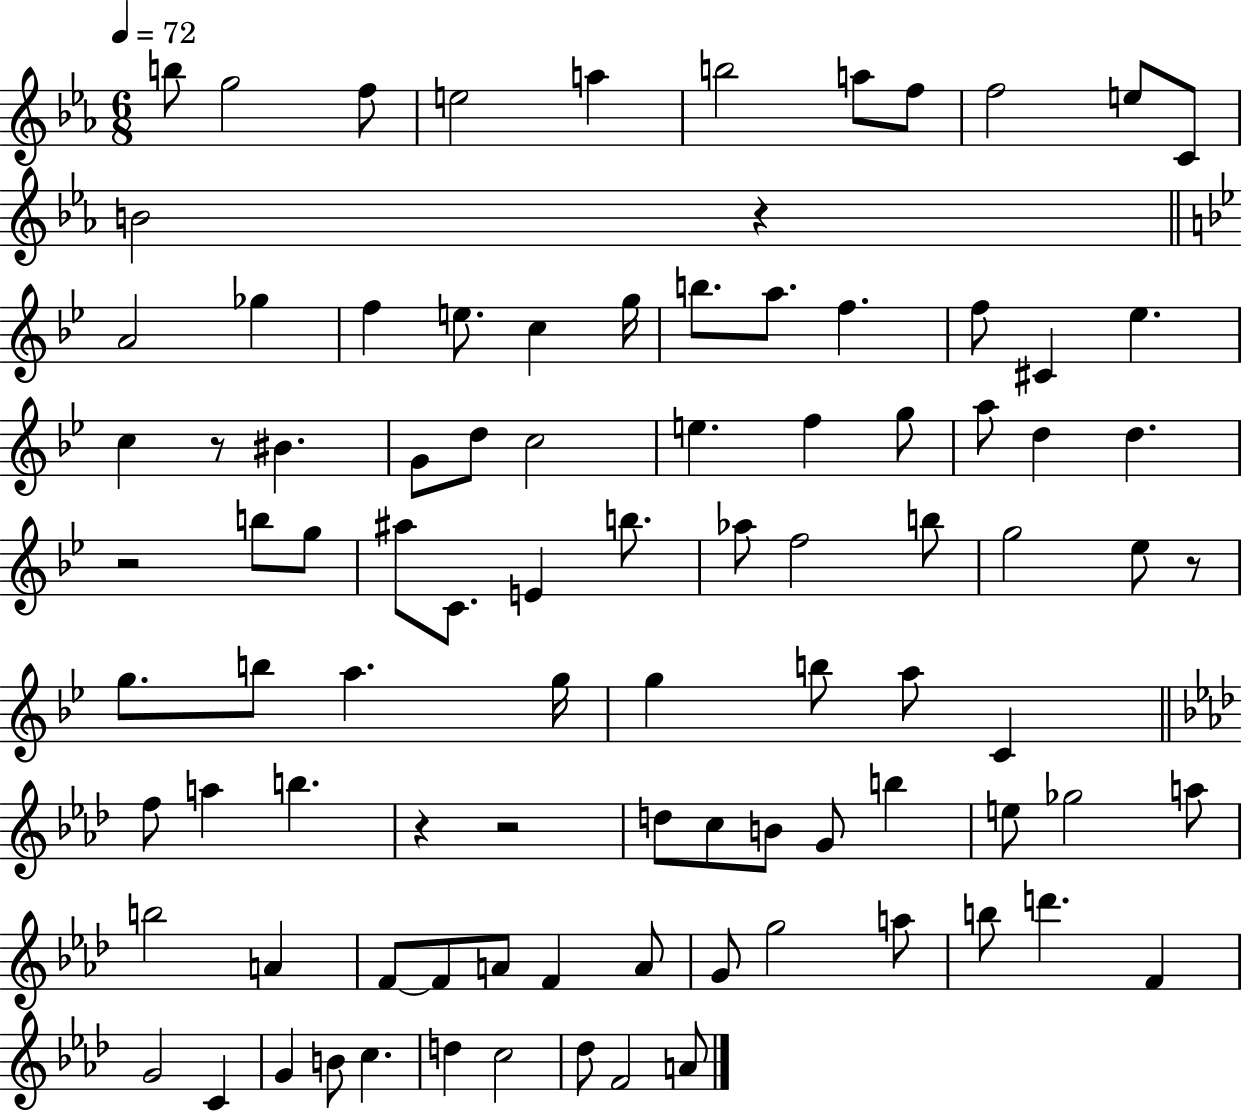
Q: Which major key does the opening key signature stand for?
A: Eb major